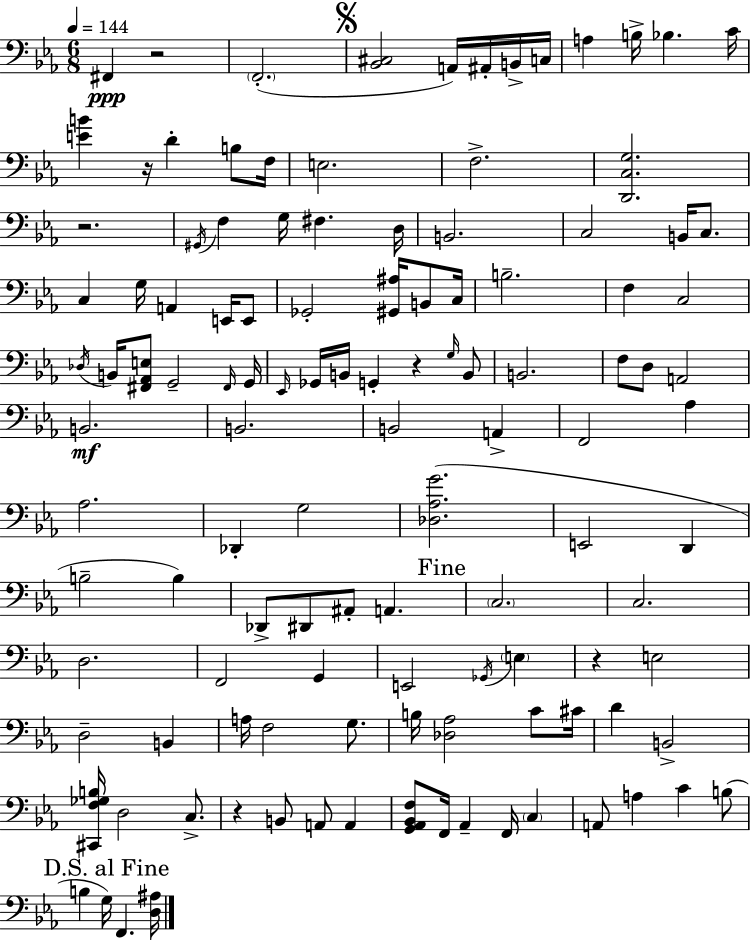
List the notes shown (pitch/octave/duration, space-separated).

F#2/q R/h F2/h. [Bb2,C#3]/h A2/s A#2/s B2/s C3/s A3/q B3/s Bb3/q. C4/s [E4,B4]/q R/s D4/q B3/e F3/s E3/h. F3/h. [D2,C3,G3]/h. R/h. {G#2/s} F3/q G3/s F#3/q. D3/s B2/h. C3/h B2/s C3/e. C3/q G3/s A2/q E2/s E2/e Gb2/h [G#2,A#3]/s B2/e C3/s B3/h. F3/q C3/h {Db3/s} B2/s [F#2,Ab2,E3]/e G2/h {F#2/s} G2/s {Eb2/s} Gb2/s B2/s G2/q R/q {G3/s} B2/e B2/h. F3/e D3/e A2/h B2/h. B2/h. B2/h A2/q F2/h Ab3/q Ab3/h. Db2/q G3/h [Db3,Ab3,G4]/h. E2/h D2/q B3/h B3/q Db2/e D#2/e A#2/e A2/q. C3/h. C3/h. D3/h. F2/h G2/q E2/h {Gb2/s} E3/q R/q E3/h D3/h B2/q A3/s F3/h G3/e. B3/s [Db3,Ab3]/h C4/e C#4/s D4/q B2/h [C#2,F3,Gb3,B3]/s D3/h C3/e. R/q B2/e A2/e A2/q [G2,Ab2,Bb2,F3]/e F2/s Ab2/q F2/s C3/q A2/e A3/q C4/q B3/e B3/q G3/s F2/q. [D3,A#3]/s